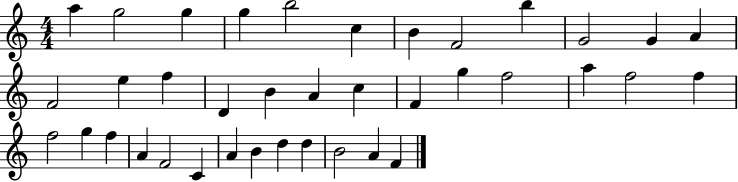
A5/q G5/h G5/q G5/q B5/h C5/q B4/q F4/h B5/q G4/h G4/q A4/q F4/h E5/q F5/q D4/q B4/q A4/q C5/q F4/q G5/q F5/h A5/q F5/h F5/q F5/h G5/q F5/q A4/q F4/h C4/q A4/q B4/q D5/q D5/q B4/h A4/q F4/q